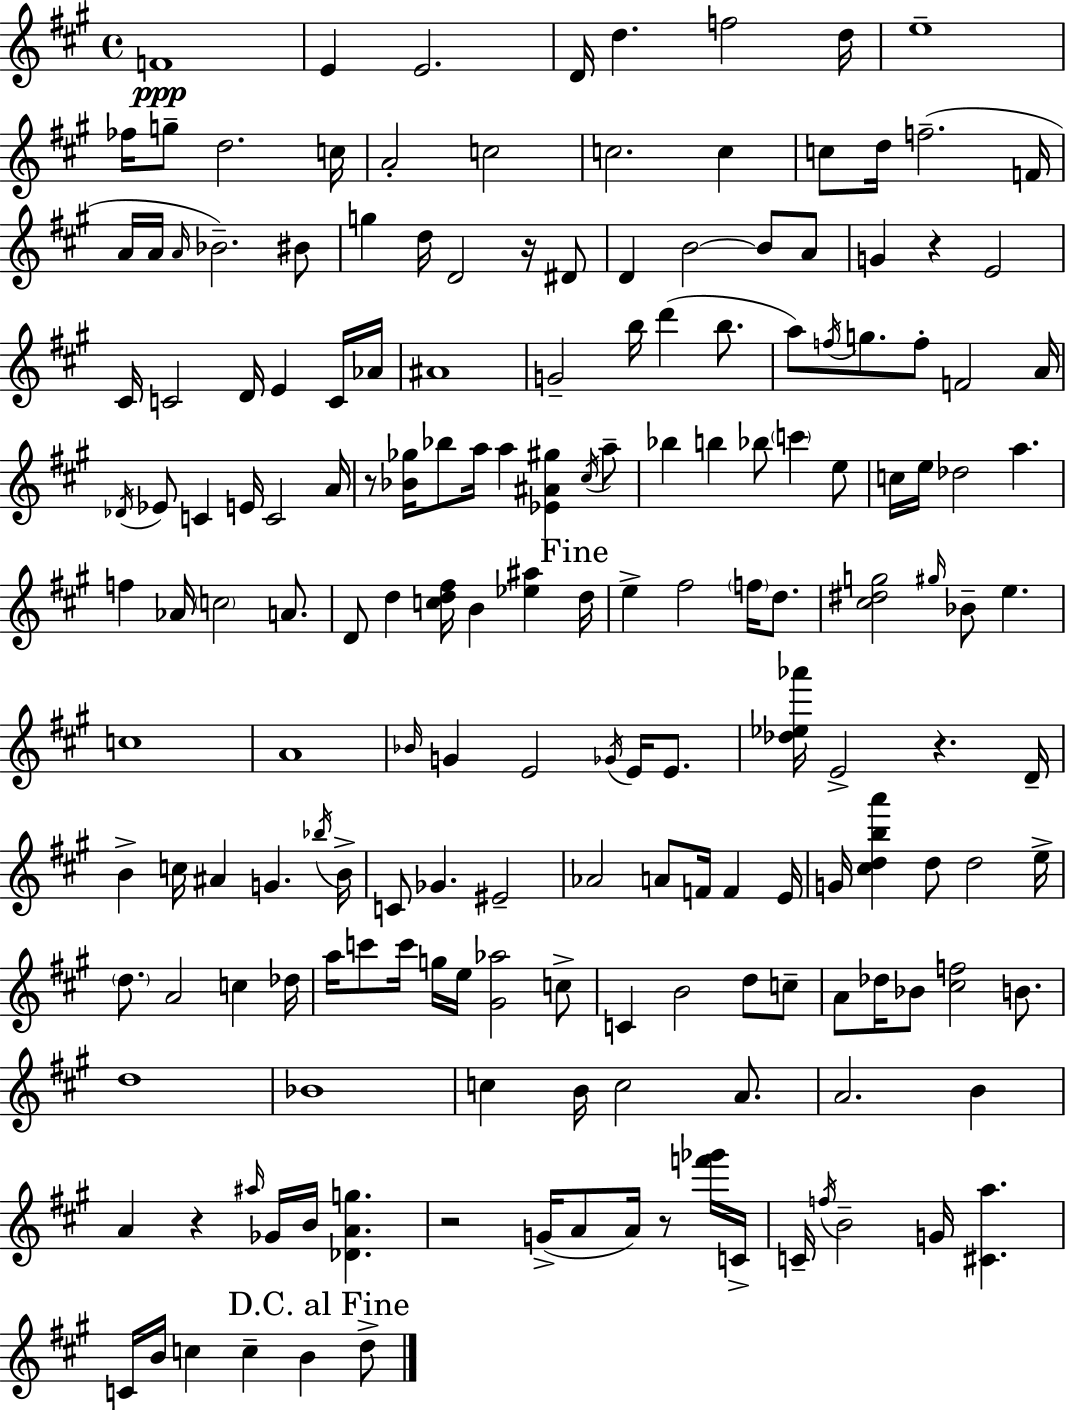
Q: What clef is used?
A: treble